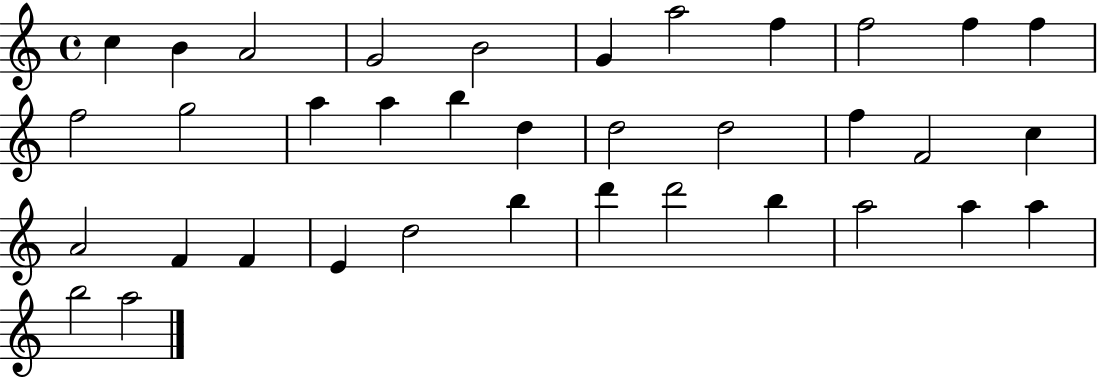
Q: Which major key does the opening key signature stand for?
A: C major